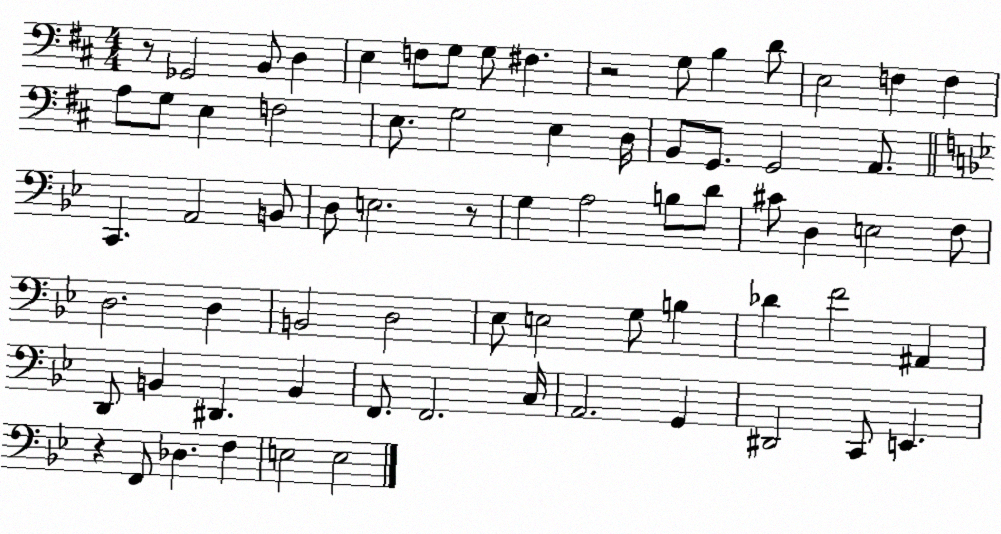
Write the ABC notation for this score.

X:1
T:
M:4/4
L:1/8
K:D clef=bass
z _G,,4 B,, D,2 | E,2 =F, G, G, ^F,3 | z4 G, B,2 D | E,4 =F,2 =F,2 |
A, G, E,2 =F,4 | E,3/2 G,4 E,2 D,/2 | B,, G,,3/2 G,,4 A,,3/2 ||
K:Bb clef=bass
C,,3 A,,4 =B,, | D, =E,6 z | G,2 A,4 =B, D | ^C D,2 =E,4 F, |
D,6 D,2 | =B,,4 D,4 | E, =E,4 G, =B,2 | _D2 F4 ^A,,2 |
D,, =B,,2 ^D,,3 =B,,2 | F,,3/2 F,,6 C,/2 | A,,6 G,,2 | ^D,,4 C,, =E,,3 |
z2 F,, _D,3 F,2 | =E,4 =E,4 |]